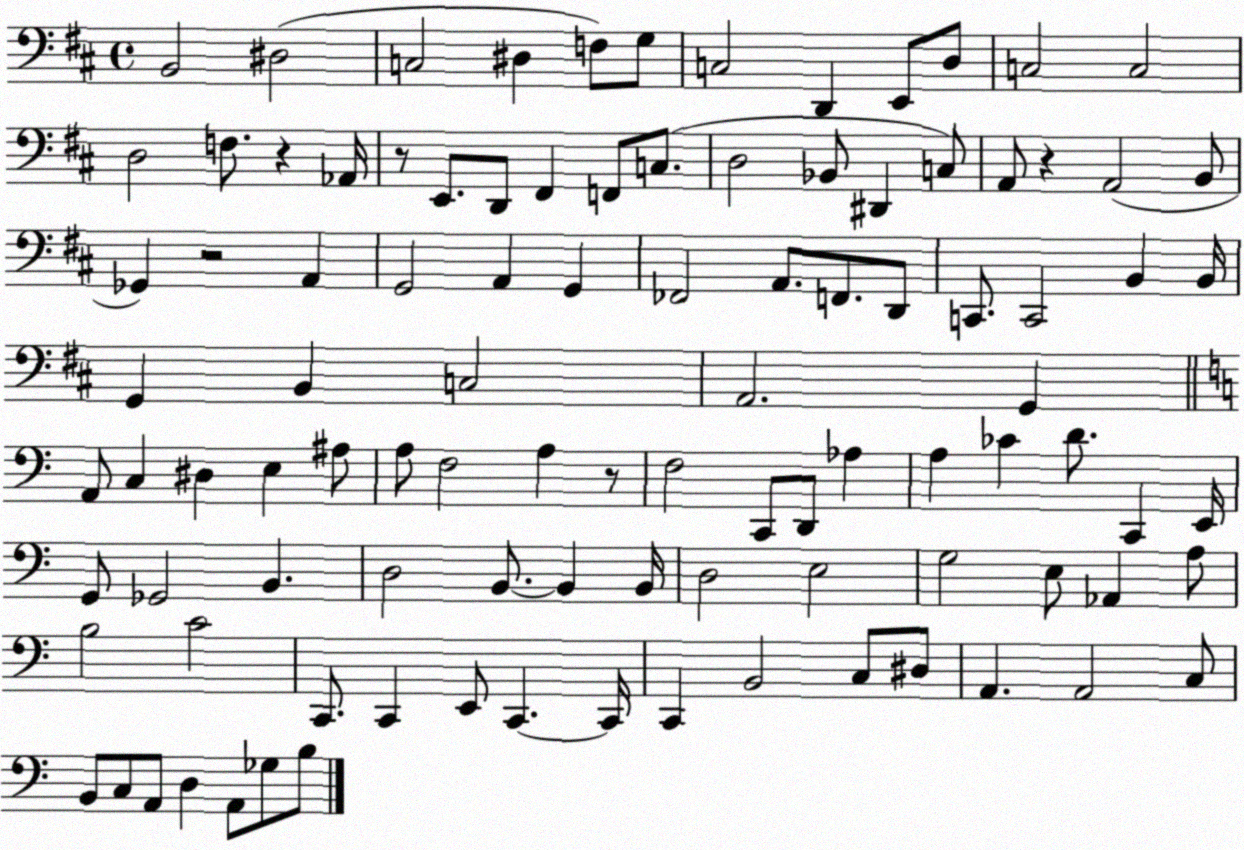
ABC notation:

X:1
T:
M:C
L:1/8
K:D clef=bass
B,,4 (^D,4 | =C,4 ^D,2 =F,) G, | =C,4 D,,2 E,, D, | =C,4 =C,4 |
D,4 =F,3/2 z2 _A,,/2 | z E,,3/2 D,, F,,2 =F,, (=C,3/2 | D,4 _B,, ^D,,2 =C,) | A,, z2 (A,,4 B,, |
_G,,2) z4 A,,2 | G,,4 A,,2 G,,2 | _F,,4 A,,3/2 =F,,3/2 D,, | =C,,3/2 =C,,4 B,,2 B,,/2 |
G,,2 B,,2 =C,4 | A,,6 G,,2 ||
K:Am clef=bass
A,, C,2 ^D,2 E,2 ^A, | A, F,4 A,2 z | F,4 C,, D,, _A,2 | A,2 _C2 D3/2 =C,,2 E,,/2 |
G,, _G,,4 B,,3 | D,4 B,,3/2- B,,2 B,,/2 | D,4 E,4 | G,4 E, _A,,2 =A, |
B,4 C4 | C,,3/2 C,,2 E,, C,,3- C,,/2 | C,,2 B,,4 C, ^D, | A,,3 A,,4 C, |
B,, C, A,, D,2 A,, _G, B, |]